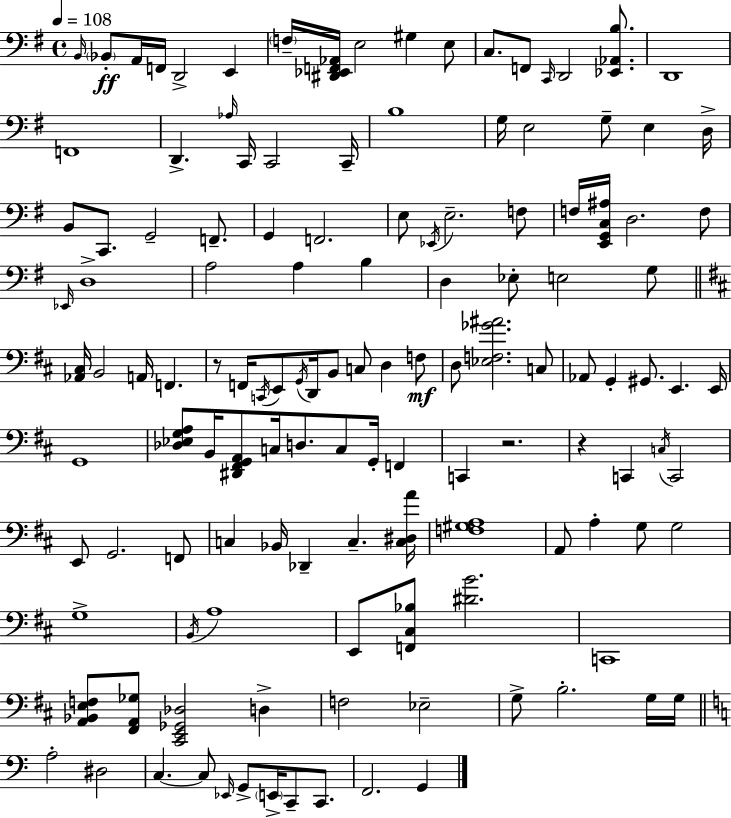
{
  \clef bass
  \time 4/4
  \defaultTimeSignature
  \key g \major
  \tempo 4 = 108
  \grace { b,16 }\ff \parenthesize bes,8-. a,16 f,16 d,2-> e,4 | \parenthesize f16-- <dis, ees, f, aes,>16 e2 gis4 e8 | c8. f,8 \grace { c,16 } d,2 <ees, aes, b>8. | d,1 | \break f,1 | d,4.-> \grace { aes16 } c,16 c,2 c,16-- | b1 | g16 e2 g8-- e4 d16-> | \break b,8 c,8. g,2-- f,8.-- | g,4 f,2. | e8 \acciaccatura { ees,16 } e2.-- f8 | f16 <e, g, c ais>16 d2. f8 | \break \grace { ees,16 } d1-> | a2 a4 b4 | d4 ees8-. e2 g8 | \bar "||" \break \key d \major <aes, cis>16 b,2 a,16 f,4. | r8 f,16 \acciaccatura { c,16 } e,8 \acciaccatura { g,16 } d,16 b,8 c8 d4 f8\mf | d8 <ees f ges' ais'>2. c8 | aes,8 g,4-. gis,8. e,4. e,16 | \break g,1 | <des ees g a>8 b,16 <dis, fis, g, a,>8 c16 d8. c8 g,16-. f,4 | c,4 r2. | r4 c,4 \acciaccatura { c16 } c,2 | \break e,8 g,2. f,8 | c4 bes,16 des,4-- c4.-- <c dis a'>16 | <f gis a>1 | a,8 a4-. g8 g2 | \break g1-> | \acciaccatura { b,16 } a1 | e,8 <f, cis bes>8 <dis' b'>2. | c,1 | \break <a, bes, e f>8 <fis, a, ges>8 <cis, e, ges, des>2 d4-> | f2 ees2-- | g8-> b2.-. g16 g16 | \bar "||" \break \key c \major a2-. dis2 | c4.~ c8 \grace { ees,16 } g,8-> \parenthesize e,16-> c,8-- c,8. | f,2. g,4 | \bar "|."
}